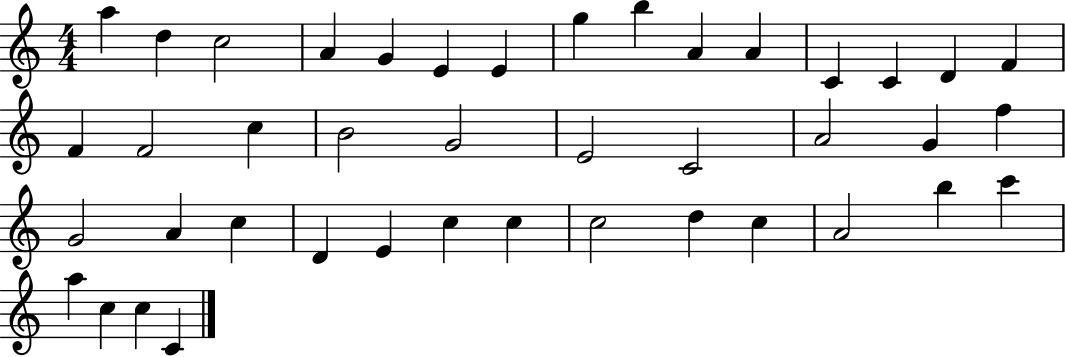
{
  \clef treble
  \numericTimeSignature
  \time 4/4
  \key c \major
  a''4 d''4 c''2 | a'4 g'4 e'4 e'4 | g''4 b''4 a'4 a'4 | c'4 c'4 d'4 f'4 | \break f'4 f'2 c''4 | b'2 g'2 | e'2 c'2 | a'2 g'4 f''4 | \break g'2 a'4 c''4 | d'4 e'4 c''4 c''4 | c''2 d''4 c''4 | a'2 b''4 c'''4 | \break a''4 c''4 c''4 c'4 | \bar "|."
}